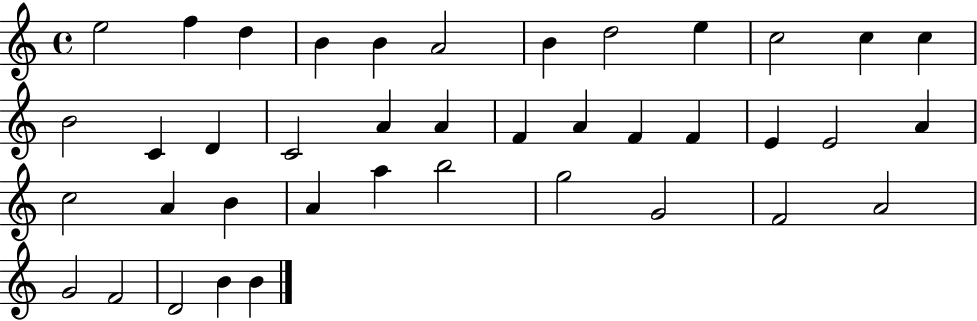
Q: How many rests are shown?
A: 0